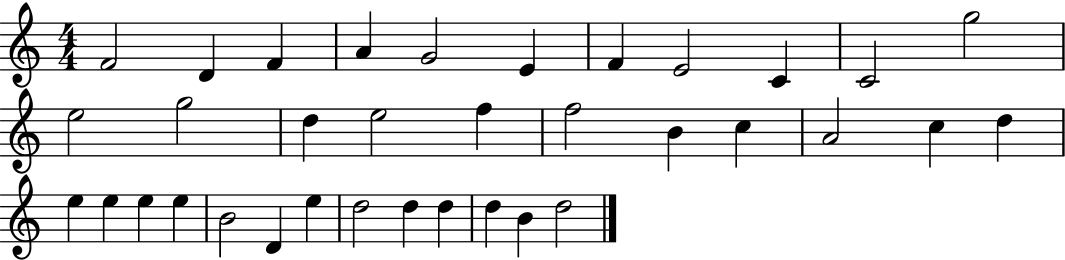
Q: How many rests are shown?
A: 0